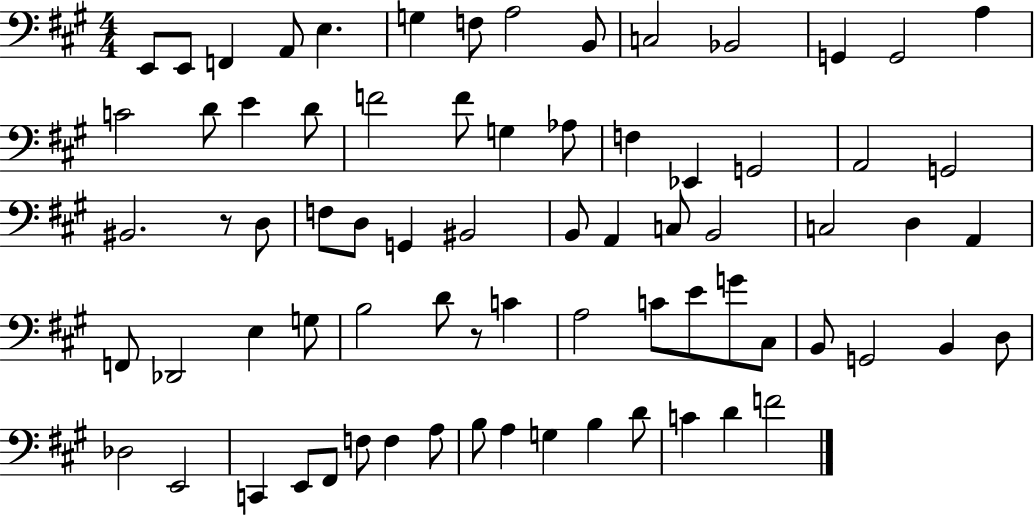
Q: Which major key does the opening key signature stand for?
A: A major